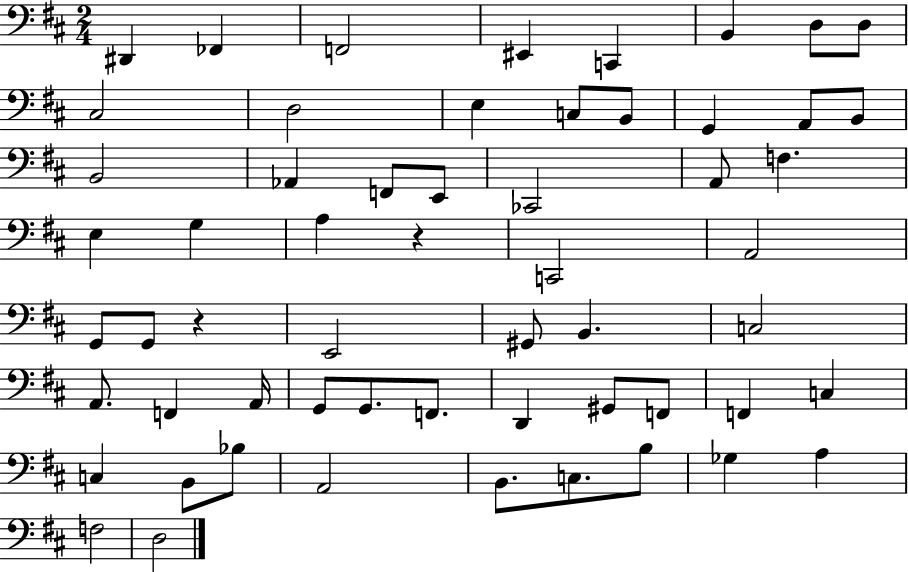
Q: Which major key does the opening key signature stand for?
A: D major